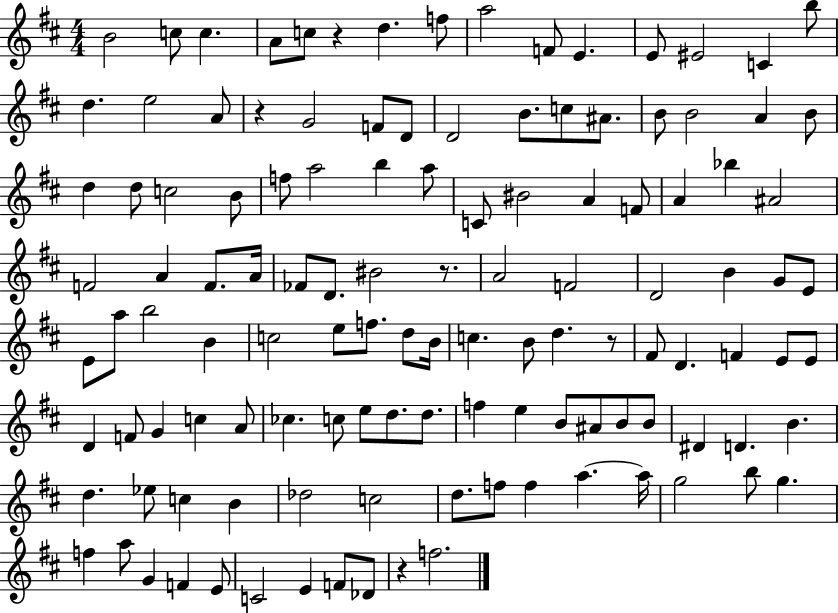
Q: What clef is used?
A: treble